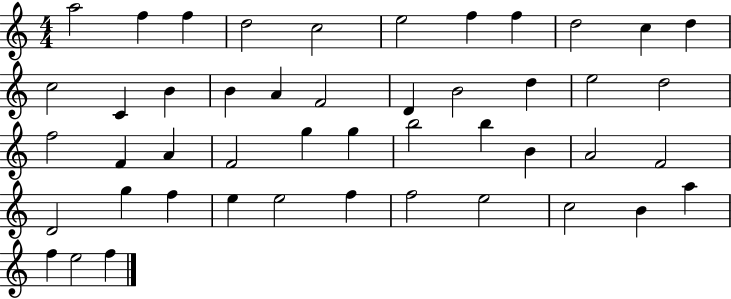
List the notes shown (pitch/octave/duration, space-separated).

A5/h F5/q F5/q D5/h C5/h E5/h F5/q F5/q D5/h C5/q D5/q C5/h C4/q B4/q B4/q A4/q F4/h D4/q B4/h D5/q E5/h D5/h F5/h F4/q A4/q F4/h G5/q G5/q B5/h B5/q B4/q A4/h F4/h D4/h G5/q F5/q E5/q E5/h F5/q F5/h E5/h C5/h B4/q A5/q F5/q E5/h F5/q